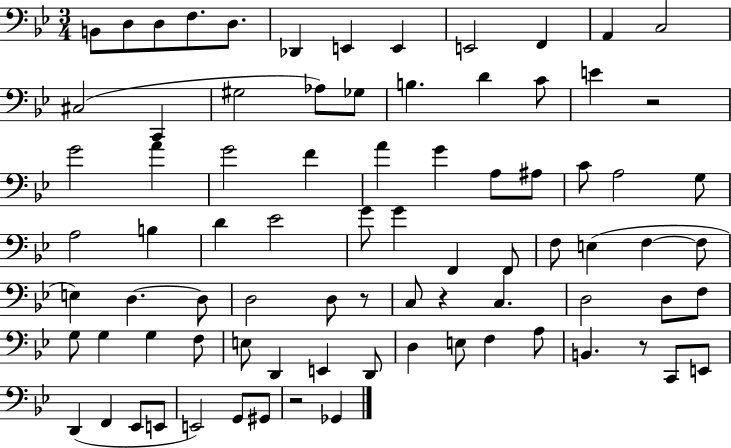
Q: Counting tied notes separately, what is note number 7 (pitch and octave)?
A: E2